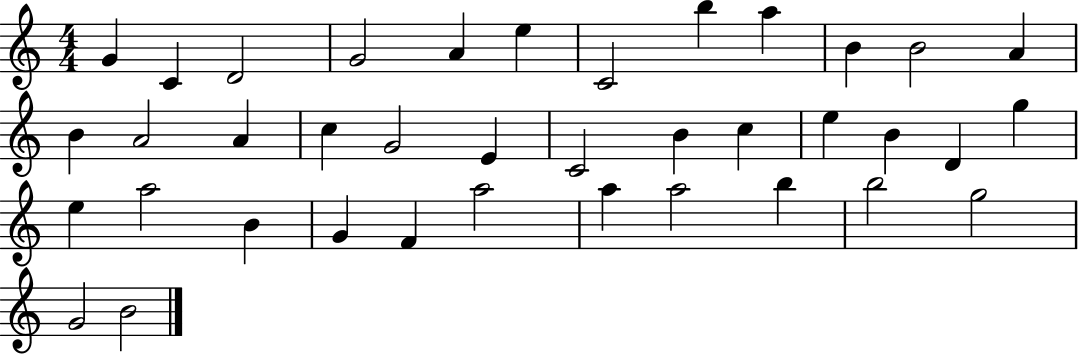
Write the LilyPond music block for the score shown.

{
  \clef treble
  \numericTimeSignature
  \time 4/4
  \key c \major
  g'4 c'4 d'2 | g'2 a'4 e''4 | c'2 b''4 a''4 | b'4 b'2 a'4 | \break b'4 a'2 a'4 | c''4 g'2 e'4 | c'2 b'4 c''4 | e''4 b'4 d'4 g''4 | \break e''4 a''2 b'4 | g'4 f'4 a''2 | a''4 a''2 b''4 | b''2 g''2 | \break g'2 b'2 | \bar "|."
}